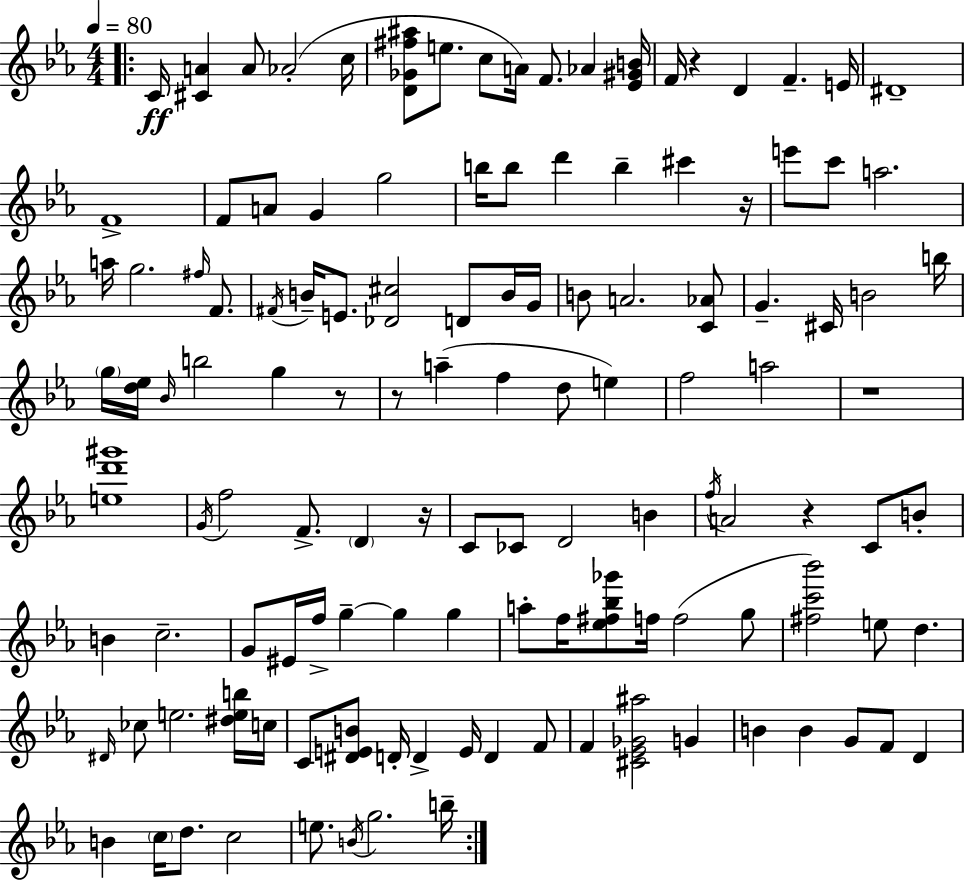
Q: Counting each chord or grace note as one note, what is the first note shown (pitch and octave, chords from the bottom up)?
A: C4